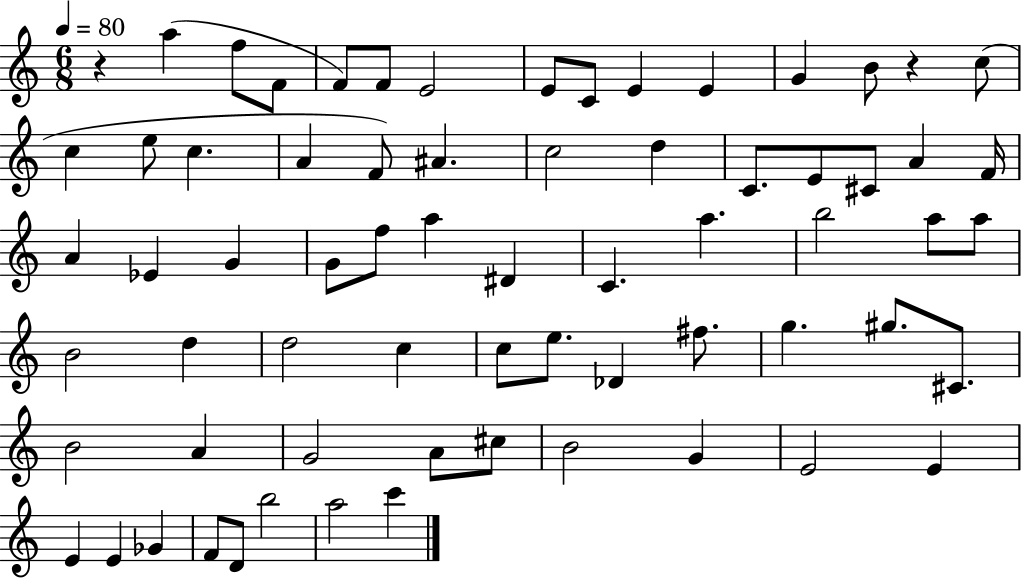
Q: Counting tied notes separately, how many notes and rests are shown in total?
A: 68